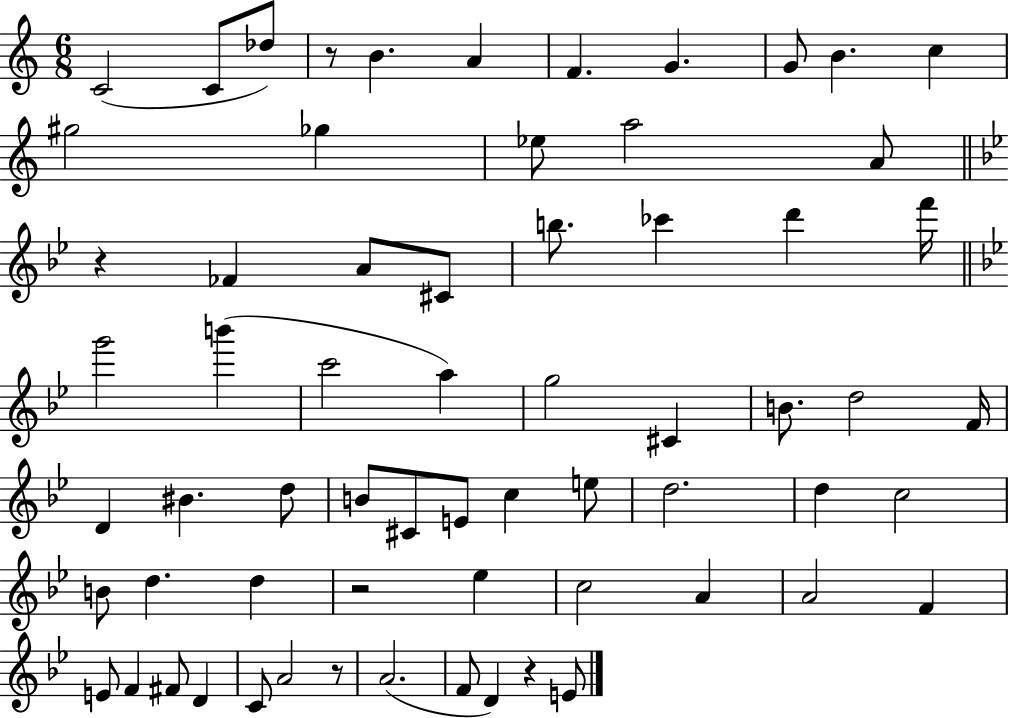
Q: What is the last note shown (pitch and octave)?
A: E4